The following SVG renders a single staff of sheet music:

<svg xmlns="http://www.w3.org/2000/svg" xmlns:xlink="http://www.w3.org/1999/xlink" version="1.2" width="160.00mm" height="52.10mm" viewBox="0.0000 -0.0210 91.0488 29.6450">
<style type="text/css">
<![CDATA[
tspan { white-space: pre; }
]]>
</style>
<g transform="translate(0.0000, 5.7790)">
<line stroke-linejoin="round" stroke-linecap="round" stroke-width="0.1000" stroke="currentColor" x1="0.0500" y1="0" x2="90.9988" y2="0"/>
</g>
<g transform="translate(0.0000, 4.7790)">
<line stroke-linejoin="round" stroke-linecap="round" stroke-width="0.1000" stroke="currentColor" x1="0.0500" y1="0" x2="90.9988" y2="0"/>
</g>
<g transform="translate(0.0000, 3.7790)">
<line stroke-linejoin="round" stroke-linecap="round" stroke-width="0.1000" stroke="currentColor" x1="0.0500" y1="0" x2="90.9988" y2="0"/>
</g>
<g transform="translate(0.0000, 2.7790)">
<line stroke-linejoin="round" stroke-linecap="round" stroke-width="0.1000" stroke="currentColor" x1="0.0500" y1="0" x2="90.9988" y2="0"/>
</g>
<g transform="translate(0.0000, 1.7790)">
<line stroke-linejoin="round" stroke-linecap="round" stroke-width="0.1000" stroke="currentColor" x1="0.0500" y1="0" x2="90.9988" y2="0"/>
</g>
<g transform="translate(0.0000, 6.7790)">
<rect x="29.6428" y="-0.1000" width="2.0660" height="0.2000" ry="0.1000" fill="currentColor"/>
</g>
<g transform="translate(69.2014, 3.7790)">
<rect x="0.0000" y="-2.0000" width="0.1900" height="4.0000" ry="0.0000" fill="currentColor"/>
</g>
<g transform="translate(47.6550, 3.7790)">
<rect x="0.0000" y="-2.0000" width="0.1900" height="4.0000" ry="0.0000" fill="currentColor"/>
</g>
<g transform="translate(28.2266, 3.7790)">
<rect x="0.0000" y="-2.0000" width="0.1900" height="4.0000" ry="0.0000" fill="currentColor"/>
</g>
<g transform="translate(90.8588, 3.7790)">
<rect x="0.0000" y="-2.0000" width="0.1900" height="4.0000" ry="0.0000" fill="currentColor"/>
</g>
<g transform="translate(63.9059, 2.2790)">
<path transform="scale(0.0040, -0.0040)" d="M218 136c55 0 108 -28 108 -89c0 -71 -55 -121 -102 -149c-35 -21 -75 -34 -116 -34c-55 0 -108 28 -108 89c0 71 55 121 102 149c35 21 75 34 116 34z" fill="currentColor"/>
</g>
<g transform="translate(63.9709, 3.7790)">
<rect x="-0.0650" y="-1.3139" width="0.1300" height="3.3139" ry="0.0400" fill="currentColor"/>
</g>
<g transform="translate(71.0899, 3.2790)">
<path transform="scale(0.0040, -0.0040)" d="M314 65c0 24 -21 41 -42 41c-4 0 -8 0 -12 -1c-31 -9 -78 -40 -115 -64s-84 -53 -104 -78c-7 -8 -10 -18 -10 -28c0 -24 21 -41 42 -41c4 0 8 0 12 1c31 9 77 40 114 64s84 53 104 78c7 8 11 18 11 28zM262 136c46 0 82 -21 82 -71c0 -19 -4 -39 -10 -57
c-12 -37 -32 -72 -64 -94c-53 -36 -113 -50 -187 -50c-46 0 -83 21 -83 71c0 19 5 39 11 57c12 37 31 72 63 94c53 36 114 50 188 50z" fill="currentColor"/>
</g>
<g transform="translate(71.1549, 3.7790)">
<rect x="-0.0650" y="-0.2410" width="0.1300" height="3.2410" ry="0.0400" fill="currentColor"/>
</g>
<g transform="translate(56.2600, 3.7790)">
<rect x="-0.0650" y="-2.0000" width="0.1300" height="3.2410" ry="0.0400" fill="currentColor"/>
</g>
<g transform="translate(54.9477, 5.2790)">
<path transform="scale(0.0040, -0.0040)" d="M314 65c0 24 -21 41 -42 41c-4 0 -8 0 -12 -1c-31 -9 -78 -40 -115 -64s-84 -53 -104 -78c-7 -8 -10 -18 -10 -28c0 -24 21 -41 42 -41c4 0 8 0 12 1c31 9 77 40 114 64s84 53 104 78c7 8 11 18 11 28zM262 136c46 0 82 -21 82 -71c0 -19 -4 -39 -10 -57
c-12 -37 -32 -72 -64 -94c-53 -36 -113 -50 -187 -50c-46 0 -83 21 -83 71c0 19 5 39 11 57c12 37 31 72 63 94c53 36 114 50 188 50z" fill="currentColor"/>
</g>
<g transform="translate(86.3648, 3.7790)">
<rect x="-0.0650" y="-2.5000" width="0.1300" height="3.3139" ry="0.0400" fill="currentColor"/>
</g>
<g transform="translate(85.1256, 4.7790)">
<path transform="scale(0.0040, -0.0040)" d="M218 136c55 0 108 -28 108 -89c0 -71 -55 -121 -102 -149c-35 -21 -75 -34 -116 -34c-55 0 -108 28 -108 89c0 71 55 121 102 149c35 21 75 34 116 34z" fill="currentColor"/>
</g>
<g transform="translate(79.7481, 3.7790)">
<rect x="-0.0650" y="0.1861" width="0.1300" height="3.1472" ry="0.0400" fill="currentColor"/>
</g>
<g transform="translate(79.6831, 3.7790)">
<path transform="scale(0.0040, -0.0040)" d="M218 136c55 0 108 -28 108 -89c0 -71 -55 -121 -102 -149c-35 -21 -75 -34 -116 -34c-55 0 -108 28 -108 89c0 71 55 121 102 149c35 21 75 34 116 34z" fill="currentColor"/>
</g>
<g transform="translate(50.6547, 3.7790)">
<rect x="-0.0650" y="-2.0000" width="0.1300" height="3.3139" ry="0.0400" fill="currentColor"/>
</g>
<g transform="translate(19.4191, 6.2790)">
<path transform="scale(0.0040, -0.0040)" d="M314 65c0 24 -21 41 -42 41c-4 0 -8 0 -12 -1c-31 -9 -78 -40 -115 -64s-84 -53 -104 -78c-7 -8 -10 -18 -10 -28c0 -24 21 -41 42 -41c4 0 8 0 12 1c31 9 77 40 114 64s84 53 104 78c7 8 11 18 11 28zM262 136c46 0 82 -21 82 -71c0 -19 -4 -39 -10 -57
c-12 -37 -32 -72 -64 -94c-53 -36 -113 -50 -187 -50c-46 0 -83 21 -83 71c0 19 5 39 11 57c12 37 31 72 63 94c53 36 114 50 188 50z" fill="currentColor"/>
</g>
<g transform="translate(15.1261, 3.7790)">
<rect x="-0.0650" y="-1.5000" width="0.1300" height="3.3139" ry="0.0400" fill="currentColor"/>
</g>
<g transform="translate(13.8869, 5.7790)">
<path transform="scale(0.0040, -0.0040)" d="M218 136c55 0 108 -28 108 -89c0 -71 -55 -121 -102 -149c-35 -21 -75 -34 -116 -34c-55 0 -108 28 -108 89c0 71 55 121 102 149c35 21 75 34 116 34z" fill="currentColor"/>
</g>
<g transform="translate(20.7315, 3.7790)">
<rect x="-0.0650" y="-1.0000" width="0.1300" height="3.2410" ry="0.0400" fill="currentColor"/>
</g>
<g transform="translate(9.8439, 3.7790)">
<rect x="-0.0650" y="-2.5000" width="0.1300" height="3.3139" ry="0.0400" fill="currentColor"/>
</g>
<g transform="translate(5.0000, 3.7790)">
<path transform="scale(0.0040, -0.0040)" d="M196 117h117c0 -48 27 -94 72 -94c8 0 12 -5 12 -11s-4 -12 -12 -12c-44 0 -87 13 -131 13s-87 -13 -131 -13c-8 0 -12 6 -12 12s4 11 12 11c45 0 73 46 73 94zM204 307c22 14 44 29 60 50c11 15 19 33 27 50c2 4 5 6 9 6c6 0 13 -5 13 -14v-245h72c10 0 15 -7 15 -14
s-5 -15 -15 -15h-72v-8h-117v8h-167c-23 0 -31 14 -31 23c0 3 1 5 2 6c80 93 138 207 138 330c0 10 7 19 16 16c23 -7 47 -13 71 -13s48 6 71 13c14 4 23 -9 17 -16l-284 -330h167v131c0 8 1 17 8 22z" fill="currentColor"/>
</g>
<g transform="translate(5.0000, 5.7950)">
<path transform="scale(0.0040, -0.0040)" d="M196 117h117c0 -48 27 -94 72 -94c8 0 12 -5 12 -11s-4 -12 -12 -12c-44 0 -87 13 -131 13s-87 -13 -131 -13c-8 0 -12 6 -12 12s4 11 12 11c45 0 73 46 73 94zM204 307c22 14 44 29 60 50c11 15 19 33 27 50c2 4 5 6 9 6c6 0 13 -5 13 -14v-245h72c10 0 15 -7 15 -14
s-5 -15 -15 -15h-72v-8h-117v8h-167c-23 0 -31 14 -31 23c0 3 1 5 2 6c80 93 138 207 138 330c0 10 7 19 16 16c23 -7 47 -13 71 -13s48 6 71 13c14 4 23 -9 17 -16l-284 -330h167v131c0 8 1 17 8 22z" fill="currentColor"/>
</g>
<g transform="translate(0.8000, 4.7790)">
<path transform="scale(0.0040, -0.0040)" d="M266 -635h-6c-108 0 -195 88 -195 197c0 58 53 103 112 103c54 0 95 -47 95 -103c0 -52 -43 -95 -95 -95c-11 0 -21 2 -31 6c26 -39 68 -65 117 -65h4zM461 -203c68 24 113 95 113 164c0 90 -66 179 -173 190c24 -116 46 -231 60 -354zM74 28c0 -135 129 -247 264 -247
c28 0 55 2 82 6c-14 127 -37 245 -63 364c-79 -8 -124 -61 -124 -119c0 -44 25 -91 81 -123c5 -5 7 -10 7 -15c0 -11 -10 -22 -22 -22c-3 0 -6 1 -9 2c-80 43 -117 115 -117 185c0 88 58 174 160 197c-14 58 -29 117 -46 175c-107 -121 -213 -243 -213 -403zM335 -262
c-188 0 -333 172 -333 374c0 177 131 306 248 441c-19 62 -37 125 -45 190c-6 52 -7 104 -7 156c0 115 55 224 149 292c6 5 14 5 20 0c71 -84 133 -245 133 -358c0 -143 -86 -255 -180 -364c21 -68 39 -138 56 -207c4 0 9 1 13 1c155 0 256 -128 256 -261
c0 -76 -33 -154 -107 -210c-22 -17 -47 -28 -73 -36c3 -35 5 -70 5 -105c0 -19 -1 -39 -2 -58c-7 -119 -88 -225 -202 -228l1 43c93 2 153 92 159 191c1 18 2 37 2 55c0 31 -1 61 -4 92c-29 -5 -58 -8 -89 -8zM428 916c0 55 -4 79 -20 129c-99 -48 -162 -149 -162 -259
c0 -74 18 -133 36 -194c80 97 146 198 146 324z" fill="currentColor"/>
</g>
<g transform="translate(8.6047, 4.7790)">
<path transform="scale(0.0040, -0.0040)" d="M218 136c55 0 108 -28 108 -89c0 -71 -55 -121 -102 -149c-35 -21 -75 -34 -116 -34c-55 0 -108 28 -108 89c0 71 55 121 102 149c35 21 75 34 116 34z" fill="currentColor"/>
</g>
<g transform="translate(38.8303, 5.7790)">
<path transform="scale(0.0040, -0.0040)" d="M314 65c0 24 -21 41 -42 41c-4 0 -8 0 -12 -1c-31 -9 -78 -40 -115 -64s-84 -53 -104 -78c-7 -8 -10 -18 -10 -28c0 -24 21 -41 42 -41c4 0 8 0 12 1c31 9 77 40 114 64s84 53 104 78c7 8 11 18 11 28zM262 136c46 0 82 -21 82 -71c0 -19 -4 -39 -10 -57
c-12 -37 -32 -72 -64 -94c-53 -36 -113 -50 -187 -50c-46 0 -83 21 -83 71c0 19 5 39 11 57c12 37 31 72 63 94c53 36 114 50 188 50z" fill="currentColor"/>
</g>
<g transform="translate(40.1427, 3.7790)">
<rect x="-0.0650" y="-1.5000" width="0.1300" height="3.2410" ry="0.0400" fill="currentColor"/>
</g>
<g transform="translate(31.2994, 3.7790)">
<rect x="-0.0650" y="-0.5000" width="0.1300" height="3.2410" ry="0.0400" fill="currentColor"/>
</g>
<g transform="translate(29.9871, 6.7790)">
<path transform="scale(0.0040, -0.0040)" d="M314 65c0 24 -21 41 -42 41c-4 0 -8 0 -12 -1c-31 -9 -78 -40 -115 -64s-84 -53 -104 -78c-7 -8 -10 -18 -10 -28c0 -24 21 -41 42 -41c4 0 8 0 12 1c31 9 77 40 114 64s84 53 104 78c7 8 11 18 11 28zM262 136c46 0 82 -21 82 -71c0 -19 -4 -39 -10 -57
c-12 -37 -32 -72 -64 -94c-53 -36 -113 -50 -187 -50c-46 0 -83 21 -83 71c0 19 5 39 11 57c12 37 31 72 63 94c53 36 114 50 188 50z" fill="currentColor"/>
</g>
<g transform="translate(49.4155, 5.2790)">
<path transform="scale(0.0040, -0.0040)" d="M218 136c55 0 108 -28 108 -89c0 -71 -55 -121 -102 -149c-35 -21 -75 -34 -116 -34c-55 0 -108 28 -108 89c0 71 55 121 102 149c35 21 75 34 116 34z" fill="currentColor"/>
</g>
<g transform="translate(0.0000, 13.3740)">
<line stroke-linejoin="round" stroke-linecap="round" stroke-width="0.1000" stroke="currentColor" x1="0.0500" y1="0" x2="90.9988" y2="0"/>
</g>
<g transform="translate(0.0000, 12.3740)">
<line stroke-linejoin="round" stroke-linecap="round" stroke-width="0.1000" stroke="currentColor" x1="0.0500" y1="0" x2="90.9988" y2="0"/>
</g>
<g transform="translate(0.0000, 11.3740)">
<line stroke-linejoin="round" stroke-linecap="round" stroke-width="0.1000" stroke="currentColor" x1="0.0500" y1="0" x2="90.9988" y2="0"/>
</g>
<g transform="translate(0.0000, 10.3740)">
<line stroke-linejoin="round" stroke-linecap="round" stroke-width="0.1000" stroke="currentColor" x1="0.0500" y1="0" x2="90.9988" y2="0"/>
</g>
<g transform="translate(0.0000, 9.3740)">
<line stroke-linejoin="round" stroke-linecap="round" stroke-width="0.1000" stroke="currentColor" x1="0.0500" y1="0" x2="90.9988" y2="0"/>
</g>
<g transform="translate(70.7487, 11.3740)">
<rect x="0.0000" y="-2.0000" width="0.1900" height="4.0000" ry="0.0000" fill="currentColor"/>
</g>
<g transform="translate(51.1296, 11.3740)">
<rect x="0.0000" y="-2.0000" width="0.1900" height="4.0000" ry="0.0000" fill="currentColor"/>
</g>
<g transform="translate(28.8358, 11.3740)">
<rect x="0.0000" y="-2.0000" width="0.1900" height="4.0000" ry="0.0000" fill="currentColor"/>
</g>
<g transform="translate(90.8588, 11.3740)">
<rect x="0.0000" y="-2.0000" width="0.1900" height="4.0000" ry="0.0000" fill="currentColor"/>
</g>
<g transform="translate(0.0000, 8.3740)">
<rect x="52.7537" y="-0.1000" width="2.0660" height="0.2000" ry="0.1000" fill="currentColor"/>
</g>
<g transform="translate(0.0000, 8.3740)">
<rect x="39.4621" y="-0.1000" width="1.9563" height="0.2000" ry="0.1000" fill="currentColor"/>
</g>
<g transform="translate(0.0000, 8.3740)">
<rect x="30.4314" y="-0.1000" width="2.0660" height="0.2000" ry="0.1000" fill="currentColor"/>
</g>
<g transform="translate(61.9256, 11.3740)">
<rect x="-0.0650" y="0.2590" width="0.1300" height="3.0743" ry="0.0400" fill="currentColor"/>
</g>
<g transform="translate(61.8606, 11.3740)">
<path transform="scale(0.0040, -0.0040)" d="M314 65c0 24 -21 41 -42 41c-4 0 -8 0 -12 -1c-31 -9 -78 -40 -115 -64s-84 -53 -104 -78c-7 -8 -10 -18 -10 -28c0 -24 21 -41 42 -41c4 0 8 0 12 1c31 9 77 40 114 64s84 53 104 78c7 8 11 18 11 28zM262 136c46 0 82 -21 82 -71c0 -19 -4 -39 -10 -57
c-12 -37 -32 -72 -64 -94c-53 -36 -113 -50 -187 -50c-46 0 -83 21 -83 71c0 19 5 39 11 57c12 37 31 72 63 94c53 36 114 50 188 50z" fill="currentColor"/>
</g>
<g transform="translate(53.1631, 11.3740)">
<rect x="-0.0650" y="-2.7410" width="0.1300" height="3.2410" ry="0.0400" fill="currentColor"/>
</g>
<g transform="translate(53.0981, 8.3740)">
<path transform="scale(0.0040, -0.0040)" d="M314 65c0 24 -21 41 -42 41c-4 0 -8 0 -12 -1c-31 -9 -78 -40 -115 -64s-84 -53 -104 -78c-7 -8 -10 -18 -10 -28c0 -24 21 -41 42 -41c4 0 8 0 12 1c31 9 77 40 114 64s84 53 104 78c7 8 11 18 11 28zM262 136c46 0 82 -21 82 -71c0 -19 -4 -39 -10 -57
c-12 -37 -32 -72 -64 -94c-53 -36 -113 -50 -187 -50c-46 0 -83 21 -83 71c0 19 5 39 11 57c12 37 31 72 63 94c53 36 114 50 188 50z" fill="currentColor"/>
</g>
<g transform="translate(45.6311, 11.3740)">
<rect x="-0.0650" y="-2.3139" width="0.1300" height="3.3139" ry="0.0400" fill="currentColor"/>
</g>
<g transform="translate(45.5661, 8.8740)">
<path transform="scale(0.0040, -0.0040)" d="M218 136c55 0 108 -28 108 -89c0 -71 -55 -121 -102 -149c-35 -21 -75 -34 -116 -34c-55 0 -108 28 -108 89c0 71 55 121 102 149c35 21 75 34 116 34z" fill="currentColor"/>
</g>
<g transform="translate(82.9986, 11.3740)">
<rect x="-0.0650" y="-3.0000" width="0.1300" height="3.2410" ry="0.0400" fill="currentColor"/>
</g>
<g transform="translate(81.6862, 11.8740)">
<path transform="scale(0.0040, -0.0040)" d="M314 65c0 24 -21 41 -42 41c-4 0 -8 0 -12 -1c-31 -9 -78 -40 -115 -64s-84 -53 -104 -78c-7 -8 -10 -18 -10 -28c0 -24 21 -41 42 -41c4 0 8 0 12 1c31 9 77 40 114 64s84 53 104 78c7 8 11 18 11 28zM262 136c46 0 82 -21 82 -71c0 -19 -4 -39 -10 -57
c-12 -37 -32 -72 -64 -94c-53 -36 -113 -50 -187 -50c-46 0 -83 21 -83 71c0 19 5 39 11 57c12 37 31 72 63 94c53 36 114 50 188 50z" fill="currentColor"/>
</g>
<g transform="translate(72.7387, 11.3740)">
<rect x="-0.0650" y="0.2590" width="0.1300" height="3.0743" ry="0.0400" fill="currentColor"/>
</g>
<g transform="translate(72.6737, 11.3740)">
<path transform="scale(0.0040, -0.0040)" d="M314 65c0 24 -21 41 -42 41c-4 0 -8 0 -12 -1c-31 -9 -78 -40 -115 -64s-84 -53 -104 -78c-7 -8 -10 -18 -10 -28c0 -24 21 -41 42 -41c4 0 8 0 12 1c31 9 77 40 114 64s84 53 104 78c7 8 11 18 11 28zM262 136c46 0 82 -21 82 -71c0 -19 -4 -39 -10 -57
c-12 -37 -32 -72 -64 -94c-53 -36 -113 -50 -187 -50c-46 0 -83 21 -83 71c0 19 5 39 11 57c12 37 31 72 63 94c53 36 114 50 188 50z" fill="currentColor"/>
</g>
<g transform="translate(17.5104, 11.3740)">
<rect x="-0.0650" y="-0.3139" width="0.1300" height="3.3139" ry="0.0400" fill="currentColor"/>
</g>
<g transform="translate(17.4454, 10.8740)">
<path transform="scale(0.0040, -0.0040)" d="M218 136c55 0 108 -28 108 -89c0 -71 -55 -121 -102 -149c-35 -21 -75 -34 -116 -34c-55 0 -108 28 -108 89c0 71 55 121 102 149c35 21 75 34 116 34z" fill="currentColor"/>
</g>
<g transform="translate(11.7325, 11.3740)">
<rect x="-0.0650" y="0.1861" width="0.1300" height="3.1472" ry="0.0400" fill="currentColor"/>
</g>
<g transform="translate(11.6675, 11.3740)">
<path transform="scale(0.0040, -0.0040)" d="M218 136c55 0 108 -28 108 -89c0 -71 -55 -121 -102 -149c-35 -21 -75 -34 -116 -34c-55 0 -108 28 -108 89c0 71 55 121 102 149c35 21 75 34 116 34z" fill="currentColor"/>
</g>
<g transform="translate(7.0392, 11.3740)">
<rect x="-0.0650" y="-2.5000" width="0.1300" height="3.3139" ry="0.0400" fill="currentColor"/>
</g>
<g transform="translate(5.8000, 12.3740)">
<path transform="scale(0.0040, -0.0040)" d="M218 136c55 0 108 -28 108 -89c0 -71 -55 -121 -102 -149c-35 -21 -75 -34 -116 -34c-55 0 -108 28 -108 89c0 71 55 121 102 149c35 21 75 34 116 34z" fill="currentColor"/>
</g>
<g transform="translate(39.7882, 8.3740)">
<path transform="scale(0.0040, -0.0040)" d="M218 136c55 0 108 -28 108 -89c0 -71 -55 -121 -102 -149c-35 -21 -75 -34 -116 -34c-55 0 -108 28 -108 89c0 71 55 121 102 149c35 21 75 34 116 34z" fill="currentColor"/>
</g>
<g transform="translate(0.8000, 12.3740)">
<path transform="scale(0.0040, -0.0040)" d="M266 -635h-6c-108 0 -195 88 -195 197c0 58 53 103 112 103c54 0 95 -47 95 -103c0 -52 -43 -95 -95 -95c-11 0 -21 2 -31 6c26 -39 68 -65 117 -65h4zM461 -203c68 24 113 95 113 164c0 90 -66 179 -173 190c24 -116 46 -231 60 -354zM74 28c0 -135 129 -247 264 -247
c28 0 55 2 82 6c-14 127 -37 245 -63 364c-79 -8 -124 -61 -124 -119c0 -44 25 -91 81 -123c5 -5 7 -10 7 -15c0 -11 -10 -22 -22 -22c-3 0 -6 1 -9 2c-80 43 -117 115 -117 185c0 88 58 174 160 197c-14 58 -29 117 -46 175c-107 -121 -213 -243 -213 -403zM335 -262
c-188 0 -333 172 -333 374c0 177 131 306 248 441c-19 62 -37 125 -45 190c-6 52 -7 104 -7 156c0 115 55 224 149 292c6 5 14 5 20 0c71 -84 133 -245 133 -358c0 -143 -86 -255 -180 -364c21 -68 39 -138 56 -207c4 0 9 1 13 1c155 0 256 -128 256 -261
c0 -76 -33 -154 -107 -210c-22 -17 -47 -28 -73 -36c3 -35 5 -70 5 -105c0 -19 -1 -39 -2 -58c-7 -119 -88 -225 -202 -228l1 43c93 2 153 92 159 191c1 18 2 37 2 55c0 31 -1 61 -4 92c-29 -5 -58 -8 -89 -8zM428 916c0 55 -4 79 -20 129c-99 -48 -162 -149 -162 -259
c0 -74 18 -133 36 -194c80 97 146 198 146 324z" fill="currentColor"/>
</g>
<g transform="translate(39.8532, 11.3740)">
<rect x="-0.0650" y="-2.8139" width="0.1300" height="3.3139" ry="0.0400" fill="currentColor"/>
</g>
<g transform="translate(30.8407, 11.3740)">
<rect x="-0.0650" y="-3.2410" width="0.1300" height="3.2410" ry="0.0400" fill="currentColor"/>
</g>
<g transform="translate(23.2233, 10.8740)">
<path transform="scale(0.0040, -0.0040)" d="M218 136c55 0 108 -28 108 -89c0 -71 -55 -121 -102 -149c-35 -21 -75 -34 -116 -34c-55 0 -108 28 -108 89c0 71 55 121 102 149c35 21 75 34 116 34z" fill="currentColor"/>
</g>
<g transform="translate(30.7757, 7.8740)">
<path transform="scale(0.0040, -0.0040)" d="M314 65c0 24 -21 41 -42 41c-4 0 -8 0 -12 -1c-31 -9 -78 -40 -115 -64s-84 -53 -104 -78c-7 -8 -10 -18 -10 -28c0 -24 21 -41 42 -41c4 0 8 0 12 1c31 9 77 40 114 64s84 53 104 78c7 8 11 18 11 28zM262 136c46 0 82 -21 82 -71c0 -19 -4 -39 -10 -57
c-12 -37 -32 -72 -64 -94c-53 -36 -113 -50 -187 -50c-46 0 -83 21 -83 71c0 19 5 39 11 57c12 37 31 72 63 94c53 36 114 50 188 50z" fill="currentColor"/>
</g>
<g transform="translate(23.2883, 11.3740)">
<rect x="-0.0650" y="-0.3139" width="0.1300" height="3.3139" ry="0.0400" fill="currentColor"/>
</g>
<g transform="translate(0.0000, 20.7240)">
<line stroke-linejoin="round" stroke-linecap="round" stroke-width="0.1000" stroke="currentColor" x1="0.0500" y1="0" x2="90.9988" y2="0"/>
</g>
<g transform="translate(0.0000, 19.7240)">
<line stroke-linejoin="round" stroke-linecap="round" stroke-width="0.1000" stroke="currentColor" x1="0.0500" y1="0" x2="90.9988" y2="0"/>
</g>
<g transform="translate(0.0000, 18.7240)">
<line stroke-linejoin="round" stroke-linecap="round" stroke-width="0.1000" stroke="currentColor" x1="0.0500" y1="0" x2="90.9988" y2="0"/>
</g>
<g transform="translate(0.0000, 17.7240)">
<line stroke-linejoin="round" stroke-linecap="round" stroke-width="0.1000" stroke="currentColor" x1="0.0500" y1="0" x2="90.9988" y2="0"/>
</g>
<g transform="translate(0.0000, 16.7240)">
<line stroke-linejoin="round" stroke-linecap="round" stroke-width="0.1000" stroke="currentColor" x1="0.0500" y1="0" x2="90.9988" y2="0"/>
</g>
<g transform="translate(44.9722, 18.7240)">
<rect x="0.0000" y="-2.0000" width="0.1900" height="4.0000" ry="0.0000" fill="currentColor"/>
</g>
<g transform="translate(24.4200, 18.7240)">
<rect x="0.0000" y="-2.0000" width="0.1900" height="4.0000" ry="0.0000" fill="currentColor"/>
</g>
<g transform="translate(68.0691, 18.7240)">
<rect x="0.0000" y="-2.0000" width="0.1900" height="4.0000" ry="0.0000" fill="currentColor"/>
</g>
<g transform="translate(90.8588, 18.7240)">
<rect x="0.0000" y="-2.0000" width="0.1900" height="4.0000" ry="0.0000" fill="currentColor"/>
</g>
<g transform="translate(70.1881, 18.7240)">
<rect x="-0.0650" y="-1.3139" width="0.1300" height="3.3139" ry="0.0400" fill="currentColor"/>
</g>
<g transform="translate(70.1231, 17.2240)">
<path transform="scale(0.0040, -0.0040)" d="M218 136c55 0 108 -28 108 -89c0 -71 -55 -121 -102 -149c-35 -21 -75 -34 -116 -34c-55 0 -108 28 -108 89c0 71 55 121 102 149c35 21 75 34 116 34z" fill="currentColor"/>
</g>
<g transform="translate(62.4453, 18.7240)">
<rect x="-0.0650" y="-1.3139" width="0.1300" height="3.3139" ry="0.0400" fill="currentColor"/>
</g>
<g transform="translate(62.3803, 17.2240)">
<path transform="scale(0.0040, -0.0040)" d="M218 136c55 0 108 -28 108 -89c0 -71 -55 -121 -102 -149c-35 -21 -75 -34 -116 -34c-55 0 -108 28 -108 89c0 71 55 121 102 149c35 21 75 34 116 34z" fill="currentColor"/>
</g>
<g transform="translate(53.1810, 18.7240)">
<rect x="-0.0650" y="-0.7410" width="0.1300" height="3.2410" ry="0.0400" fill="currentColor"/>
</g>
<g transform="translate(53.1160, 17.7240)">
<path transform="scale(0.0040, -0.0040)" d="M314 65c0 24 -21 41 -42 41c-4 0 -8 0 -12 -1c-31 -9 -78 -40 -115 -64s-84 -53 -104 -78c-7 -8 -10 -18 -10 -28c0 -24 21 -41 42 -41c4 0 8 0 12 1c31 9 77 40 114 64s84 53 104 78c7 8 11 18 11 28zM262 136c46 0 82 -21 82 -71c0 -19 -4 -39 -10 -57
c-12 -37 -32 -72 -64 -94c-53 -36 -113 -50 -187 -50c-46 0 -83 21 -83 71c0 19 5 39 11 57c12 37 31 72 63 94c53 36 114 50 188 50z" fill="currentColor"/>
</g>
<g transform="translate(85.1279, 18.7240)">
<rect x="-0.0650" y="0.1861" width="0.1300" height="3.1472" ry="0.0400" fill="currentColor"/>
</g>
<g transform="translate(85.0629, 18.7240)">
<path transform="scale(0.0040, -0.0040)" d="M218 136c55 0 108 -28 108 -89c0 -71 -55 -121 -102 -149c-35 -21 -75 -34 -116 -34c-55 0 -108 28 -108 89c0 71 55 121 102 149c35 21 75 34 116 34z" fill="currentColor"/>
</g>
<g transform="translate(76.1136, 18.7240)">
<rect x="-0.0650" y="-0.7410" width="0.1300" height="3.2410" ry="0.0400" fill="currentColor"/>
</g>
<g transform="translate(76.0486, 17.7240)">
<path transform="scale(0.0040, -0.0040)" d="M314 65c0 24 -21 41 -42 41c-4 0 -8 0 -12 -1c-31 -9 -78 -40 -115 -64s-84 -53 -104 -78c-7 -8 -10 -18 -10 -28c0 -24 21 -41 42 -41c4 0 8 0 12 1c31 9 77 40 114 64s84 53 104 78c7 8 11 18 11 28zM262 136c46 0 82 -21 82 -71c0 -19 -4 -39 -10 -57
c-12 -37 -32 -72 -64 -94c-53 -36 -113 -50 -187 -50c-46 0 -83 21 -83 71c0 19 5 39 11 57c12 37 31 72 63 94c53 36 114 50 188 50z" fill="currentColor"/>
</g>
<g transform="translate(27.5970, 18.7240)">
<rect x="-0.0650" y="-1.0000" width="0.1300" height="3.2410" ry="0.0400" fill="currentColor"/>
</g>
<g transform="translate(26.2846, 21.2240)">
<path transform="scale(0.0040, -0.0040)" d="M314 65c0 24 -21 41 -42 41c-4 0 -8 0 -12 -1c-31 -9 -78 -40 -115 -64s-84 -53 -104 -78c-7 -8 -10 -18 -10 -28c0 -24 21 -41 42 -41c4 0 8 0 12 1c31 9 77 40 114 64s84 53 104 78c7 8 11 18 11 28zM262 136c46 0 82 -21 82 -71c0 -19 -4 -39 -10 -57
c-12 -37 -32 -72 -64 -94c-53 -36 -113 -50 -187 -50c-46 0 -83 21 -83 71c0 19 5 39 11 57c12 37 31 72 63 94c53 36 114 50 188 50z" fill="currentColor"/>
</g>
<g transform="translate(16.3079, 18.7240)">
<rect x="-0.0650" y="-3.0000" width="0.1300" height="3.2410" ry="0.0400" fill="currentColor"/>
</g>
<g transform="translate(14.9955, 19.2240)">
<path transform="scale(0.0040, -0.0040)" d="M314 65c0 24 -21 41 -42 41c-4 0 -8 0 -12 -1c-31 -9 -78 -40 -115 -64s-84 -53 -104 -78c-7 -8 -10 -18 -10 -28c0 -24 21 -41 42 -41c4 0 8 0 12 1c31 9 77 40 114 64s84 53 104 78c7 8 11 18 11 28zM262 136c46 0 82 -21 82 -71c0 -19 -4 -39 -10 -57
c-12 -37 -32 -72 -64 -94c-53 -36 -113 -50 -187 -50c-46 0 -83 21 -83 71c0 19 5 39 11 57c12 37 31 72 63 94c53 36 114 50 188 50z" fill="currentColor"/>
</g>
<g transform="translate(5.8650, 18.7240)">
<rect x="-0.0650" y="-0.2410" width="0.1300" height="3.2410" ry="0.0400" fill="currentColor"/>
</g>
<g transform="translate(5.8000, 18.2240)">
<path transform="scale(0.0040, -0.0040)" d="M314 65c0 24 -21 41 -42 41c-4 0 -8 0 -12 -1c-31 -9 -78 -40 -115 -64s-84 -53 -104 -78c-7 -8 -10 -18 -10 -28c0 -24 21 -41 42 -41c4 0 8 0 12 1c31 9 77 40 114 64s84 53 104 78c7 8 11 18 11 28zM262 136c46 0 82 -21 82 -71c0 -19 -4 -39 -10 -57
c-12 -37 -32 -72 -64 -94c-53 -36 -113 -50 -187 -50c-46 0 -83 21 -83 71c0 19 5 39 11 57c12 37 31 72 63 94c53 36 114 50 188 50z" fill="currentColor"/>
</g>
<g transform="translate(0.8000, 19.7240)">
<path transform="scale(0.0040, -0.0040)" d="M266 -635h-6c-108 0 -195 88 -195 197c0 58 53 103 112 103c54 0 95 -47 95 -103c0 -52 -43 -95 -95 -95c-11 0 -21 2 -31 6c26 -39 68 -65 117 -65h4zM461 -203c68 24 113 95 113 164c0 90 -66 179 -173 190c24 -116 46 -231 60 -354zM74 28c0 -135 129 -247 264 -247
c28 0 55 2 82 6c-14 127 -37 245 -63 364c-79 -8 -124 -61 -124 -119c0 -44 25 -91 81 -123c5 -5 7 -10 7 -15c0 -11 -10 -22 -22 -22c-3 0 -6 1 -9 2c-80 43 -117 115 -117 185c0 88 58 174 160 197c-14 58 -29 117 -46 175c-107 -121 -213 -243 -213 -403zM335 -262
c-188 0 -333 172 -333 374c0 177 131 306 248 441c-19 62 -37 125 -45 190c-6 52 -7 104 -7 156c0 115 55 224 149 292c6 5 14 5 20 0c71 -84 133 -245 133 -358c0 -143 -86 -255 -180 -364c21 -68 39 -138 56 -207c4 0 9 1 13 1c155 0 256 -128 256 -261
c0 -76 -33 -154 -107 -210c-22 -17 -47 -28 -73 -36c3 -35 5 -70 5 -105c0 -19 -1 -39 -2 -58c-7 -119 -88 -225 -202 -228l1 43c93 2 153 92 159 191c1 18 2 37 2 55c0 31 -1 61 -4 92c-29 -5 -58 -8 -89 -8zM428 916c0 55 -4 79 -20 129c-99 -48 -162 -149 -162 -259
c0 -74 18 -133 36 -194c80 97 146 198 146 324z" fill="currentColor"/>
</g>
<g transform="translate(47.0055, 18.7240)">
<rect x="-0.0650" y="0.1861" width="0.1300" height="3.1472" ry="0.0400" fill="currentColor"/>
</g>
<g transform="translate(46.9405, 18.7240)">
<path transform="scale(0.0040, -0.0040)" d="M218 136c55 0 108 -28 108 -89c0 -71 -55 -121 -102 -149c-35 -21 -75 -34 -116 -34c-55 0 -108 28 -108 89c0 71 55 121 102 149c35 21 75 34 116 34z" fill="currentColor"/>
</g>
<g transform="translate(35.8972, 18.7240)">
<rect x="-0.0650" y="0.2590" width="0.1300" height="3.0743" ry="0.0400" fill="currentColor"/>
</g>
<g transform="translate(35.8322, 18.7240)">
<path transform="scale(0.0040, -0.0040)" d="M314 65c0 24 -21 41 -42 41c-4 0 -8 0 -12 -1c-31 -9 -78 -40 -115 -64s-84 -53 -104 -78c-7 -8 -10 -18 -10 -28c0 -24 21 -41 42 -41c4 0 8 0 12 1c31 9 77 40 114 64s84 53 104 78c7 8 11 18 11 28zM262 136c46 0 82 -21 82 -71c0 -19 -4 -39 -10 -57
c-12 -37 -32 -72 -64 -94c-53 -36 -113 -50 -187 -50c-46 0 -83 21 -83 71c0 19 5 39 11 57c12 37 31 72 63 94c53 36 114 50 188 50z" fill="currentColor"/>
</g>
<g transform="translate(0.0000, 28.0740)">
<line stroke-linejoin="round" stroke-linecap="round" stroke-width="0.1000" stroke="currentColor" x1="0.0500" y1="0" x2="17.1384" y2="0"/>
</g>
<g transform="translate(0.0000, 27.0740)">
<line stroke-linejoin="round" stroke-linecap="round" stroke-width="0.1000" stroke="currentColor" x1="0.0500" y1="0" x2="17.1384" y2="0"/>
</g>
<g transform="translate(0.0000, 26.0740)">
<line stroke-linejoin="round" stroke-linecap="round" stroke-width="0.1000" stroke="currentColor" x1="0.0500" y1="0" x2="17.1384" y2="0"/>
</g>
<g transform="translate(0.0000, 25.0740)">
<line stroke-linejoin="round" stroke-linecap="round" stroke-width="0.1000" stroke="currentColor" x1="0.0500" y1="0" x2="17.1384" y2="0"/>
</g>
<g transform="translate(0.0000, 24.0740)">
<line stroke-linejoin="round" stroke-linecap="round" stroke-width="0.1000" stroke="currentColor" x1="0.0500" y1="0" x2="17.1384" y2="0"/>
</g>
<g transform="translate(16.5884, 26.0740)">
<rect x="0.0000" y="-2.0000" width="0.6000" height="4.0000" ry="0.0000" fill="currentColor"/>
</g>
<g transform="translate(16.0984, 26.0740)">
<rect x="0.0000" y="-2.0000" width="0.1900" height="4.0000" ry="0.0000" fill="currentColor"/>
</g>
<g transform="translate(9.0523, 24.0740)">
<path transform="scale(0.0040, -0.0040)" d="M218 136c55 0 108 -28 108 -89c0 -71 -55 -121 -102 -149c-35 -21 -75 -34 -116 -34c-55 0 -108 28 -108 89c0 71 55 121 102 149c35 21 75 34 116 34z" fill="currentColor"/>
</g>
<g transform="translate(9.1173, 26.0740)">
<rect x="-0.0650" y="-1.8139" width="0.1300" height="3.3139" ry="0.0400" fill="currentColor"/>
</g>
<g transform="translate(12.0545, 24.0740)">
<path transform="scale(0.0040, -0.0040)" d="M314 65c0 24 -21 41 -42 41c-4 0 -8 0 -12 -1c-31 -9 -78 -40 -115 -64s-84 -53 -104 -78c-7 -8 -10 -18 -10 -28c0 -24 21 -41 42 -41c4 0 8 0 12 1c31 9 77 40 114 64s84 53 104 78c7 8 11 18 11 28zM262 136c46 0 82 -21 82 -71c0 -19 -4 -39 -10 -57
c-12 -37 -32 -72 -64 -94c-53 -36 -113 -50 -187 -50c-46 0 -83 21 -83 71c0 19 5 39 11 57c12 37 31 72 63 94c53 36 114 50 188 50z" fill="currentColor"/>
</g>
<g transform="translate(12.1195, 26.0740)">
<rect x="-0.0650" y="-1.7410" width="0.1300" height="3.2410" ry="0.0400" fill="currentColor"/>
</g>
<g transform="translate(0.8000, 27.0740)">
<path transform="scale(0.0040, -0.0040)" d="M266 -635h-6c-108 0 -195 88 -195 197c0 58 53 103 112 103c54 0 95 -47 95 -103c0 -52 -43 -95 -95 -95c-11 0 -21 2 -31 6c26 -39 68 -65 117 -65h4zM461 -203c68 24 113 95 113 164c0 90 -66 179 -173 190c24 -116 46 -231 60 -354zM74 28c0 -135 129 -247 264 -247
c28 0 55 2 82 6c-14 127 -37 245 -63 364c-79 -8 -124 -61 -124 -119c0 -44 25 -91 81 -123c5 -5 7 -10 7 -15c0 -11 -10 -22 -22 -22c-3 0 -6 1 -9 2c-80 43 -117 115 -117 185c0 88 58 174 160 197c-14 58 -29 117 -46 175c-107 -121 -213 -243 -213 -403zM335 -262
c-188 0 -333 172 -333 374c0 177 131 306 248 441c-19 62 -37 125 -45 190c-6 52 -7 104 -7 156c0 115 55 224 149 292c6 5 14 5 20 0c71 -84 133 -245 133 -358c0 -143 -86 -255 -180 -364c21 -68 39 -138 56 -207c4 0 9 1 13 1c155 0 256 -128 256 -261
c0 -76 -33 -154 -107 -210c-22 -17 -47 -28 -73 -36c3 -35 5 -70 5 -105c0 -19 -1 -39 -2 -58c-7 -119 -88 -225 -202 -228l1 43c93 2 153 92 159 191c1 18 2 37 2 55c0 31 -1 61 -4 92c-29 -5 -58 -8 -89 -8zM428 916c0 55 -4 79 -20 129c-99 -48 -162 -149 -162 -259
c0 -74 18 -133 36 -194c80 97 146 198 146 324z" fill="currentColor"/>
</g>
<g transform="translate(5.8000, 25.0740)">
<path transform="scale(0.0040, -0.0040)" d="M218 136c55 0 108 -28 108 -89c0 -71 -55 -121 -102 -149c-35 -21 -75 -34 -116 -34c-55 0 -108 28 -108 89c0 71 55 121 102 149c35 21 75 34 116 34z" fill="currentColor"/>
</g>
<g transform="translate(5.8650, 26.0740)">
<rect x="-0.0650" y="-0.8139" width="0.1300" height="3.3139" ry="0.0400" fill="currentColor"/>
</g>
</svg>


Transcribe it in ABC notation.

X:1
T:
M:4/4
L:1/8
K:C
G2 E2 D4 | C4 E4 | F2 F4 e2 | c4 B2 G2 |
G2 B2 c2 c2 | b4 a2 g2 | a4 B4 | B4 A4 |
c4 A4 | D4 B4 | B2 d4 e2 | e2 d4 B2 |
d2 f2 f4 |]